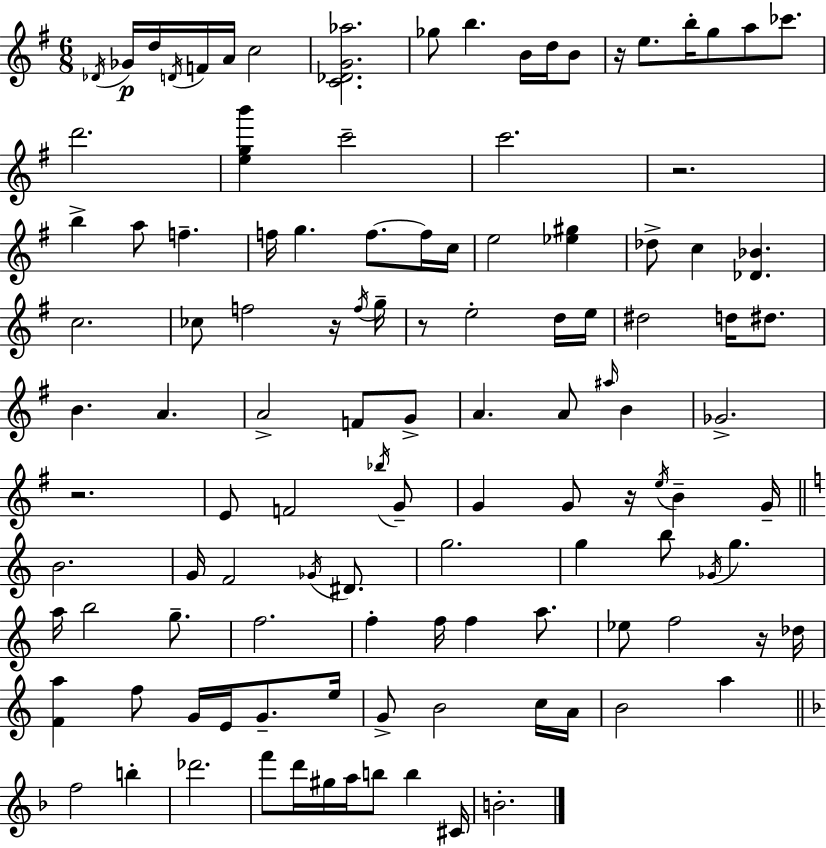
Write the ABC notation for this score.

X:1
T:
M:6/8
L:1/8
K:Em
{/_D/2} !p!_G/2 =d/2 {/=D/2} =F/2 A/2 c4 | [C_DG_a]6 | _g b3 B/2 d/2 B | z/2 e3/2 .b/2 g a _c'3/2 |
d'6 | [egb']2 !tenuto!c'4 | c'6 | z6 |
!accent!b2 a !tenuto!=f3 | =f/2 g3 =f3/2- =f/2 c/2 | e4 [_e^g]2 | !accent!_d c2 [_D_B]3 |
c6 | _c =f4 z/2 {/=f/2} !tenuto!g/2 | z .e4 d/2 e/2 | ^d4 =d/2 ^d3/2 |
B3 A3 | !accent!A4 =F !accent!G | A3 A {^a/2} B2 | !accent!_G6 |
z6 | E =F4 {/_b/2} !tenuto!G | G2 G z/2 {/e/2} !tenuto!B2 !tenuto!G/2 ||
K:C
B6 | G/2 F4 {/_G/2} ^D3/2 | g6 | g2 b {/_G/2} =g3 |
a/2 b4 !tenuto!g3/2 | f6 | .f2 f/2 f2 a3/2 | _e f4 z/2 _d/2 |
[Fa]2 f G/2 E/2 !tenuto!G3/2 e/2 | !accent!G B4 c/2 A/2 | B4 a2 ||
K:F
f4 .=b2 | _d'6 | f' d'/2 ^g/2 a/2 =b =b2 ^C/2 | .=B6 |]